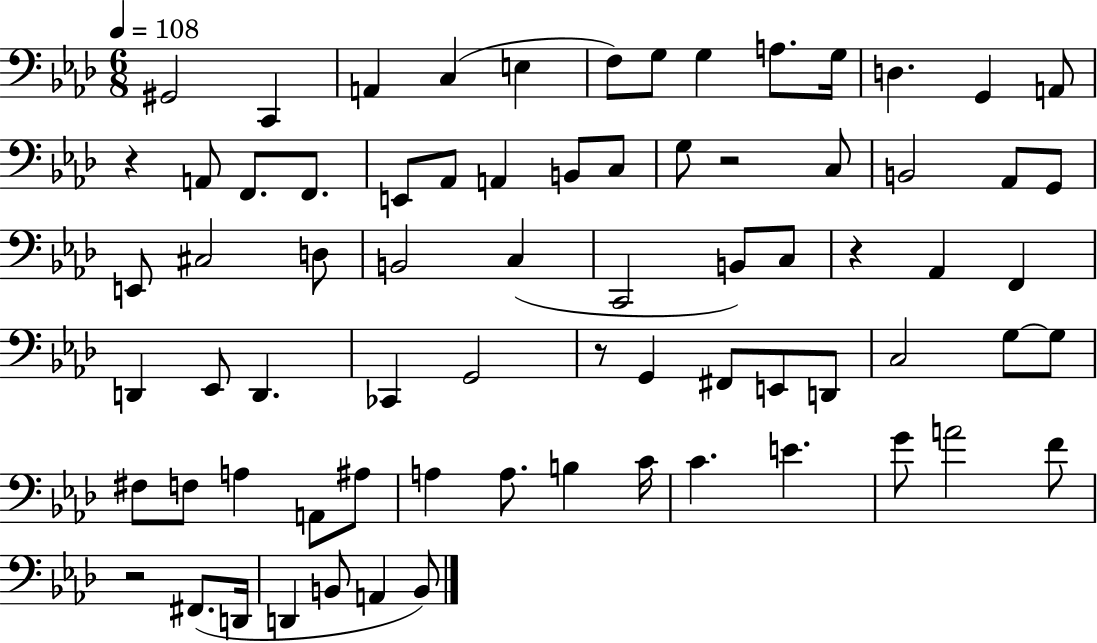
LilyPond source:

{
  \clef bass
  \numericTimeSignature
  \time 6/8
  \key aes \major
  \tempo 4 = 108
  gis,2 c,4 | a,4 c4( e4 | f8) g8 g4 a8. g16 | d4. g,4 a,8 | \break r4 a,8 f,8. f,8. | e,8 aes,8 a,4 b,8 c8 | g8 r2 c8 | b,2 aes,8 g,8 | \break e,8 cis2 d8 | b,2 c4( | c,2 b,8) c8 | r4 aes,4 f,4 | \break d,4 ees,8 d,4. | ces,4 g,2 | r8 g,4 fis,8 e,8 d,8 | c2 g8~ g8 | \break fis8 f8 a4 a,8 ais8 | a4 a8. b4 c'16 | c'4. e'4. | g'8 a'2 f'8 | \break r2 fis,8.( d,16 | d,4 b,8 a,4 b,8) | \bar "|."
}